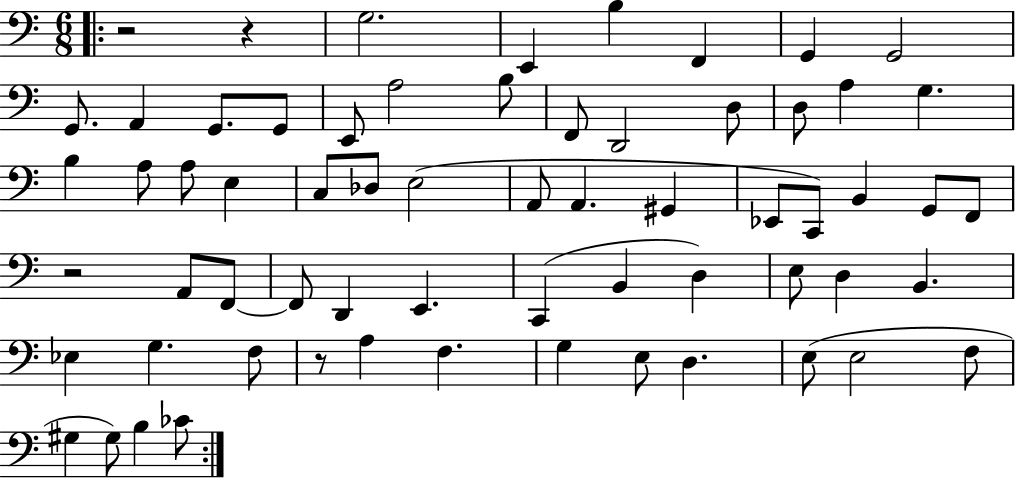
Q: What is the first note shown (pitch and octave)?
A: G3